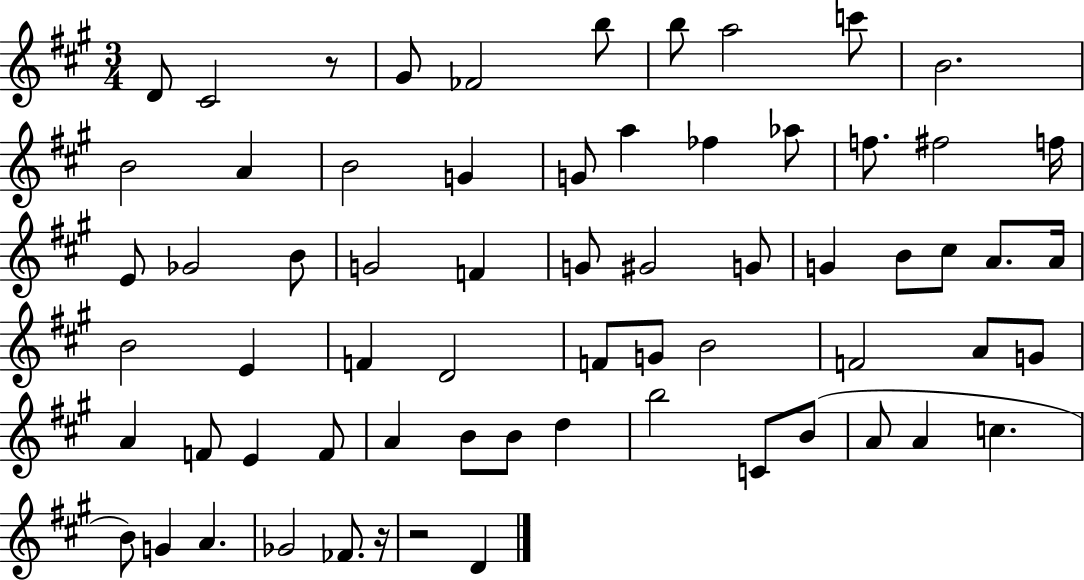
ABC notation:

X:1
T:
M:3/4
L:1/8
K:A
D C4 z | G _F4 b | b a4 =c' | B6 |
B4 A2 | B4 =G2 | =G a2 _f2 _a | =f3/2 ^f4 =f/2 |
E _G4 B | =G4 =F2 | =G ^G4 =G | =G2 B c A3/2 A/2 |
B4 E2 | =F2 D4 | =F =G B4 | =F4 A =G |
A2 =F E2 =F | A2 B B d2 | b4 =C (B | A A2 =c3 |
B) =G2 A3 | _G4 _F3/2 z/2 | z4 D2 |]